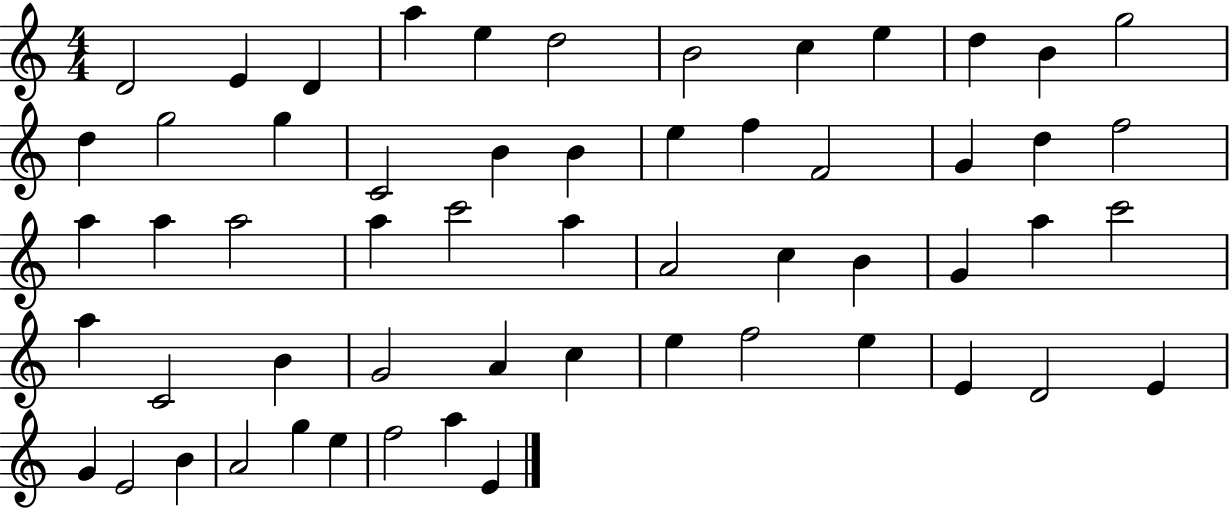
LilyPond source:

{
  \clef treble
  \numericTimeSignature
  \time 4/4
  \key c \major
  d'2 e'4 d'4 | a''4 e''4 d''2 | b'2 c''4 e''4 | d''4 b'4 g''2 | \break d''4 g''2 g''4 | c'2 b'4 b'4 | e''4 f''4 f'2 | g'4 d''4 f''2 | \break a''4 a''4 a''2 | a''4 c'''2 a''4 | a'2 c''4 b'4 | g'4 a''4 c'''2 | \break a''4 c'2 b'4 | g'2 a'4 c''4 | e''4 f''2 e''4 | e'4 d'2 e'4 | \break g'4 e'2 b'4 | a'2 g''4 e''4 | f''2 a''4 e'4 | \bar "|."
}